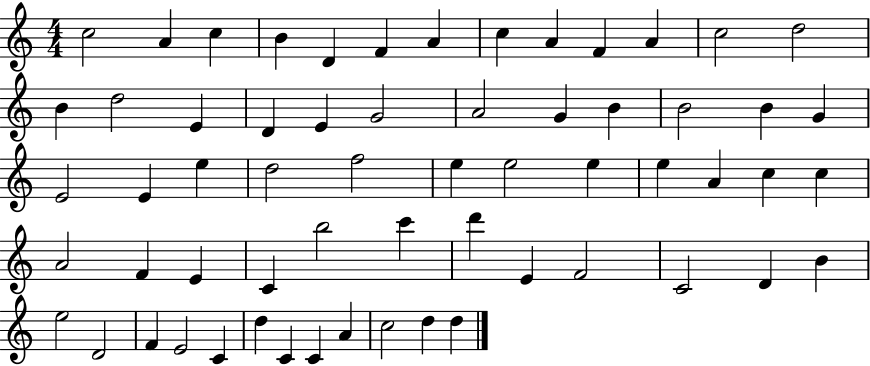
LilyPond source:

{
  \clef treble
  \numericTimeSignature
  \time 4/4
  \key c \major
  c''2 a'4 c''4 | b'4 d'4 f'4 a'4 | c''4 a'4 f'4 a'4 | c''2 d''2 | \break b'4 d''2 e'4 | d'4 e'4 g'2 | a'2 g'4 b'4 | b'2 b'4 g'4 | \break e'2 e'4 e''4 | d''2 f''2 | e''4 e''2 e''4 | e''4 a'4 c''4 c''4 | \break a'2 f'4 e'4 | c'4 b''2 c'''4 | d'''4 e'4 f'2 | c'2 d'4 b'4 | \break e''2 d'2 | f'4 e'2 c'4 | d''4 c'4 c'4 a'4 | c''2 d''4 d''4 | \break \bar "|."
}